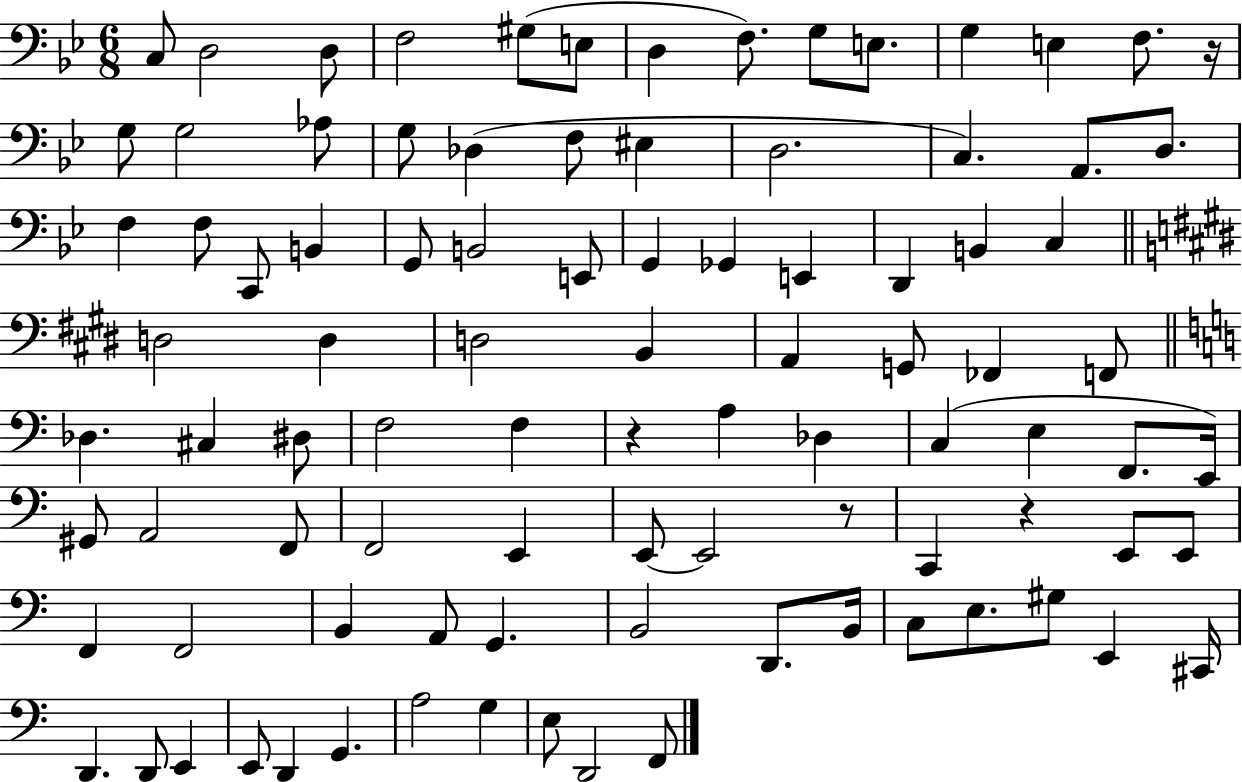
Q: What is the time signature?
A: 6/8